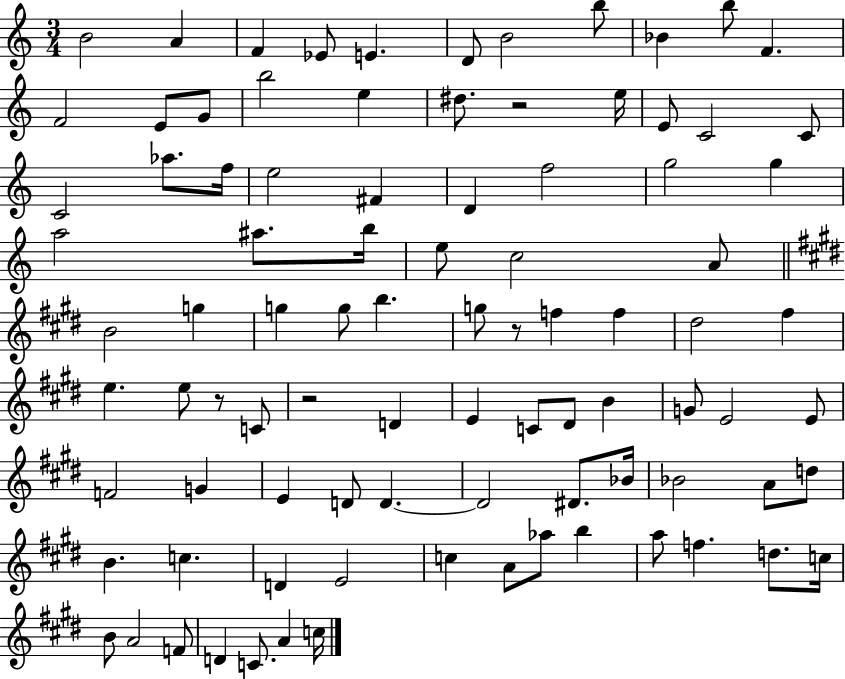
{
  \clef treble
  \numericTimeSignature
  \time 3/4
  \key c \major
  b'2 a'4 | f'4 ees'8 e'4. | d'8 b'2 b''8 | bes'4 b''8 f'4. | \break f'2 e'8 g'8 | b''2 e''4 | dis''8. r2 e''16 | e'8 c'2 c'8 | \break c'2 aes''8. f''16 | e''2 fis'4 | d'4 f''2 | g''2 g''4 | \break a''2 ais''8. b''16 | e''8 c''2 a'8 | \bar "||" \break \key e \major b'2 g''4 | g''4 g''8 b''4. | g''8 r8 f''4 f''4 | dis''2 fis''4 | \break e''4. e''8 r8 c'8 | r2 d'4 | e'4 c'8 dis'8 b'4 | g'8 e'2 e'8 | \break f'2 g'4 | e'4 d'8 d'4.~ | d'2 dis'8. bes'16 | bes'2 a'8 d''8 | \break b'4. c''4. | d'4 e'2 | c''4 a'8 aes''8 b''4 | a''8 f''4. d''8. c''16 | \break b'8 a'2 f'8 | d'4 c'8. a'4 c''16 | \bar "|."
}